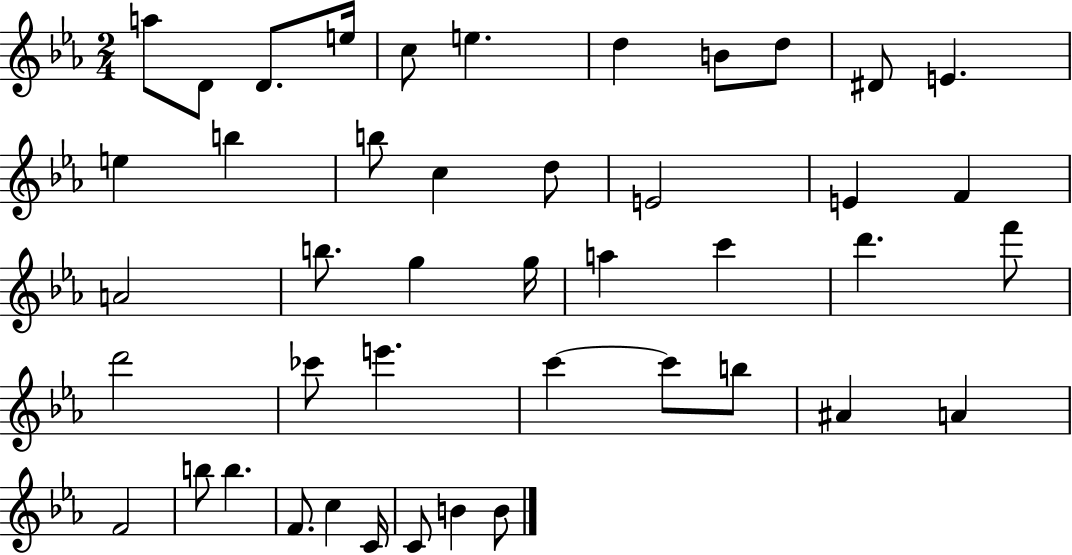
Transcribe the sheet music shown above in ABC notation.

X:1
T:
M:2/4
L:1/8
K:Eb
=a D D3/2 =e/2 | c =e3 | d2 =B d | ^D =E3 |
=e2 =b2 | =b c2 d | =E4 | =E2 F2 |
=A4 | =b3/2 g2 g/2 | =a2 c'2 | d'3 f' |
d'4 | _c' =e'3 | c'2- c' =b | ^A2 =A2 |
F4 | =b =b3 | F3/2 c2 C/2 | C =B2 =B |]